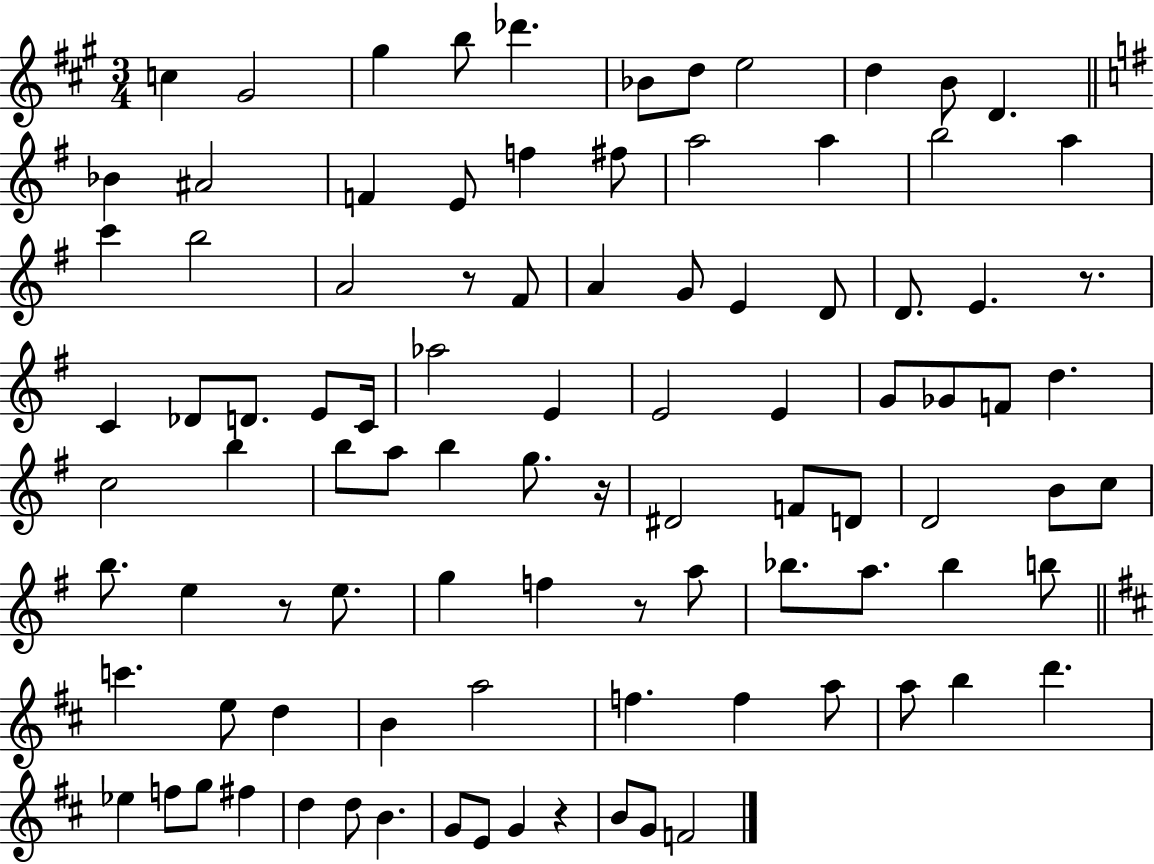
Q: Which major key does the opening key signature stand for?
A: A major